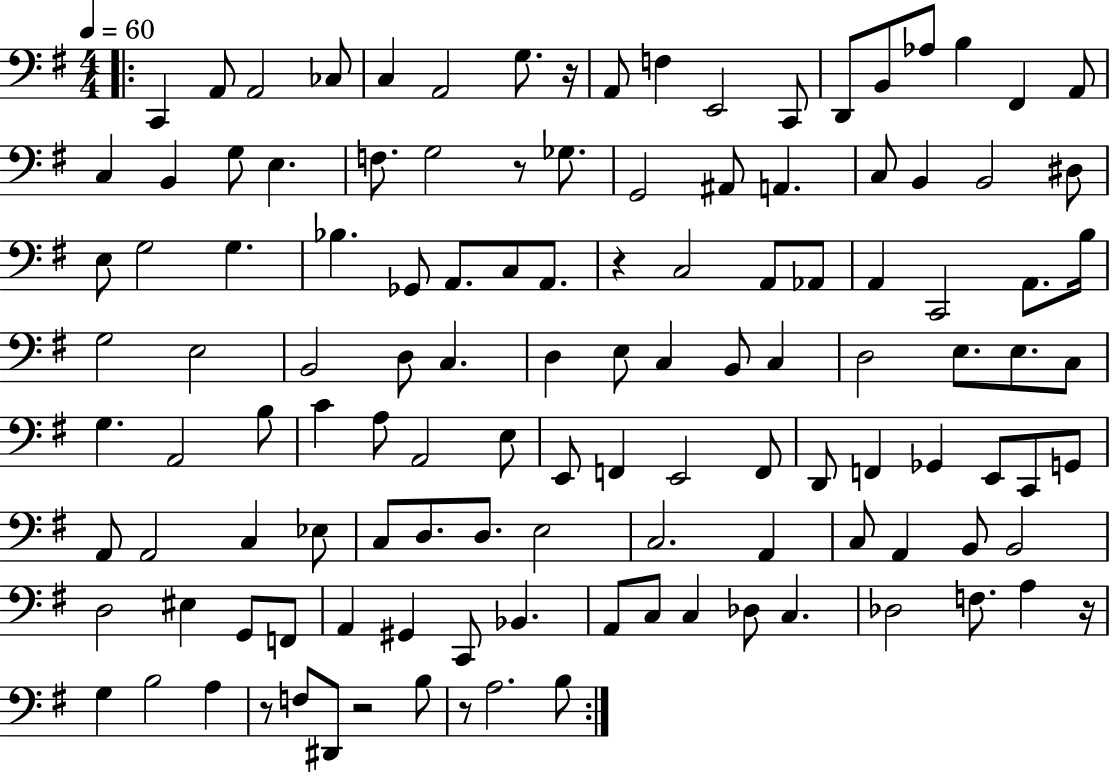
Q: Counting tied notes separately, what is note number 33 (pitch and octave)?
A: G3